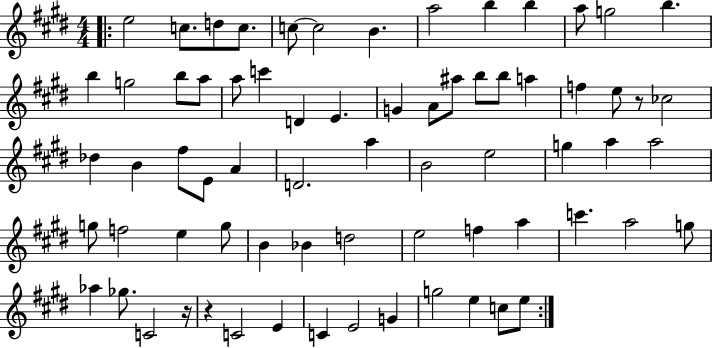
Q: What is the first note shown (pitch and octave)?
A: E5